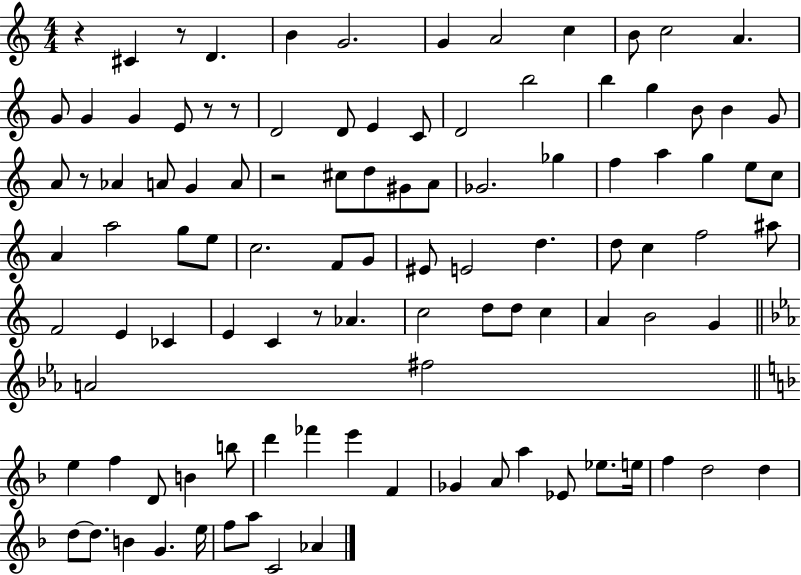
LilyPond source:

{
  \clef treble
  \numericTimeSignature
  \time 4/4
  \key c \major
  r4 cis'4 r8 d'4. | b'4 g'2. | g'4 a'2 c''4 | b'8 c''2 a'4. | \break g'8 g'4 g'4 e'8 r8 r8 | d'2 d'8 e'4 c'8 | d'2 b''2 | b''4 g''4 b'8 b'4 g'8 | \break a'8 r8 aes'4 a'8 g'4 a'8 | r2 cis''8 d''8 gis'8 a'8 | ges'2. ges''4 | f''4 a''4 g''4 e''8 c''8 | \break a'4 a''2 g''8 e''8 | c''2. f'8 g'8 | eis'8 e'2 d''4. | d''8 c''4 f''2 ais''8 | \break f'2 e'4 ces'4 | e'4 c'4 r8 aes'4. | c''2 d''8 d''8 c''4 | a'4 b'2 g'4 | \break \bar "||" \break \key ees \major a'2 fis''2 | \bar "||" \break \key d \minor e''4 f''4 d'8 b'4 b''8 | d'''4 fes'''4 e'''4 f'4 | ges'4 a'8 a''4 ees'8 ees''8. e''16 | f''4 d''2 d''4 | \break d''8~ d''8. b'4 g'4. e''16 | f''8 a''8 c'2 aes'4 | \bar "|."
}